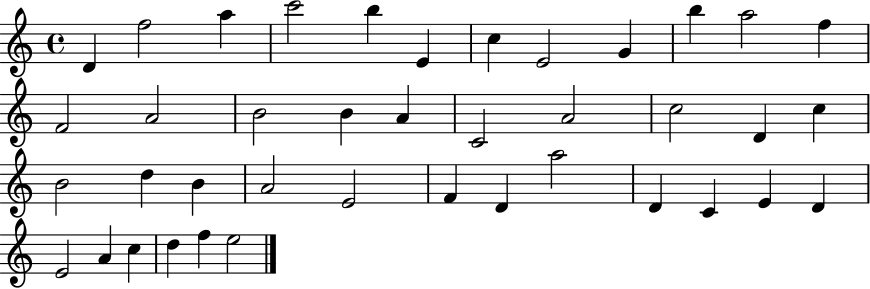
X:1
T:
M:C
L:1/8
K:C
D2 f4 a2 | c'4 b2 E2 | c2 E4 G2 | b2 a4 f2 |
F4 A4 | B4 B2 A2 | C4 A4 | c4 D2 c2 |
B4 d2 B2 | A4 E4 | F2 D2 a4 | D2 C2 E2 D2 |
E4 A2 c2 | d2 f2 e4 |]